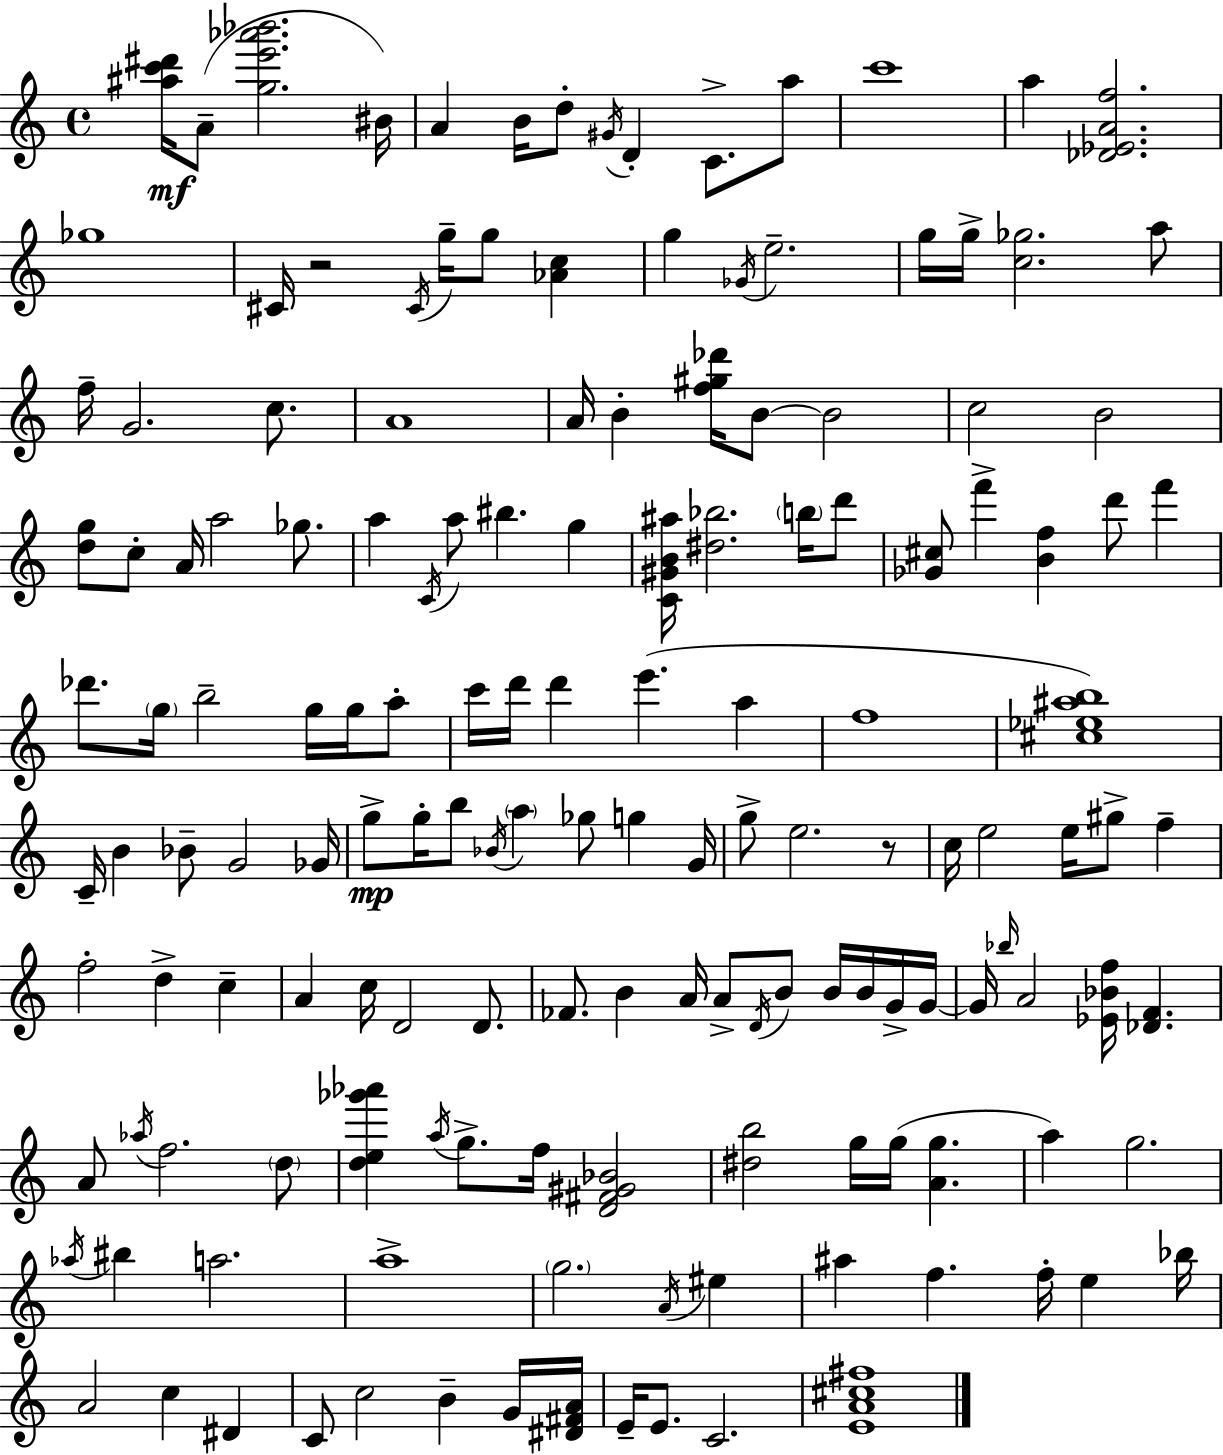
{
  \clef treble
  \time 4/4
  \defaultTimeSignature
  \key a \minor
  <ais'' c''' dis'''>16\mf a'8--( <g'' e''' aes''' bes'''>2. bis'16) | a'4 b'16 d''8-. \acciaccatura { gis'16 } d'4-. c'8.-> a''8 | c'''1 | a''4 <des' ees' a' f''>2. | \break ges''1 | cis'16 r2 \acciaccatura { cis'16 } g''16-- g''8 <aes' c''>4 | g''4 \acciaccatura { ges'16 } e''2.-- | g''16 g''16-> <c'' ges''>2. a''8 | \break f''16-- g'2. c''8. | a'1 | a'16 b'4-. <f'' gis'' des'''>16 b'8~ b'2 | c''2 b'2 | \break <d'' g''>8 c''8-. a'16 a''2 ges''8. | a''4 \acciaccatura { c'16 } a''8 bis''4. g''4 | <c' gis' b' ais''>16 <dis'' bes''>2. \parenthesize b''16 d'''8 | <ges' cis''>8 f'''4-> <b' f''>4 d'''8 f'''4 | \break des'''8. \parenthesize g''16 b''2-- g''16 g''16 a''8-. | c'''16 d'''16 d'''4 e'''4.( a''4 | f''1 | <cis'' ees'' ais'' b''>1) | \break c'16-- b'4 bes'8-- g'2 ges'16 | g''8->\mp g''16-. b''8 \acciaccatura { bes'16 } \parenthesize a''4 ges''8 g''4 g'16 | g''8-> e''2. r8 | c''16 e''2 e''16 gis''8-> f''4-- | \break f''2-. d''4-> c''4-- | a'4 c''16 d'2 d'8. | fes'8. b'4 a'16 a'8-> \acciaccatura { d'16 } b'8 b'16 b'16 g'16-> g'16~ | g'16 \grace { bes''16 } a'2 <ees' bes' f''>16 <des' f'>4. | \break a'8 \acciaccatura { aes''16 } f''2. \parenthesize d''8 | <d'' e'' ges''' aes'''>4 \acciaccatura { a''16 } g''8.-> f''16 <d' fis' gis' bes'>2 | <dis'' b''>2 g''16 g''16( <a' g''>4. | a''4) g''2. | \break \acciaccatura { aes''16 } bis''4 a''2. | a''1-> | \parenthesize g''2. \acciaccatura { a'16 } eis''4 | ais''4 f''4. f''16-. e''4 bes''16 | \break a'2 c''4 dis'4 | c'8 c''2 b'4-- g'16 <dis' fis' a'>16 | e'16-- e'8. c'2. | <e' a' cis'' fis''>1 | \break \bar "|."
}